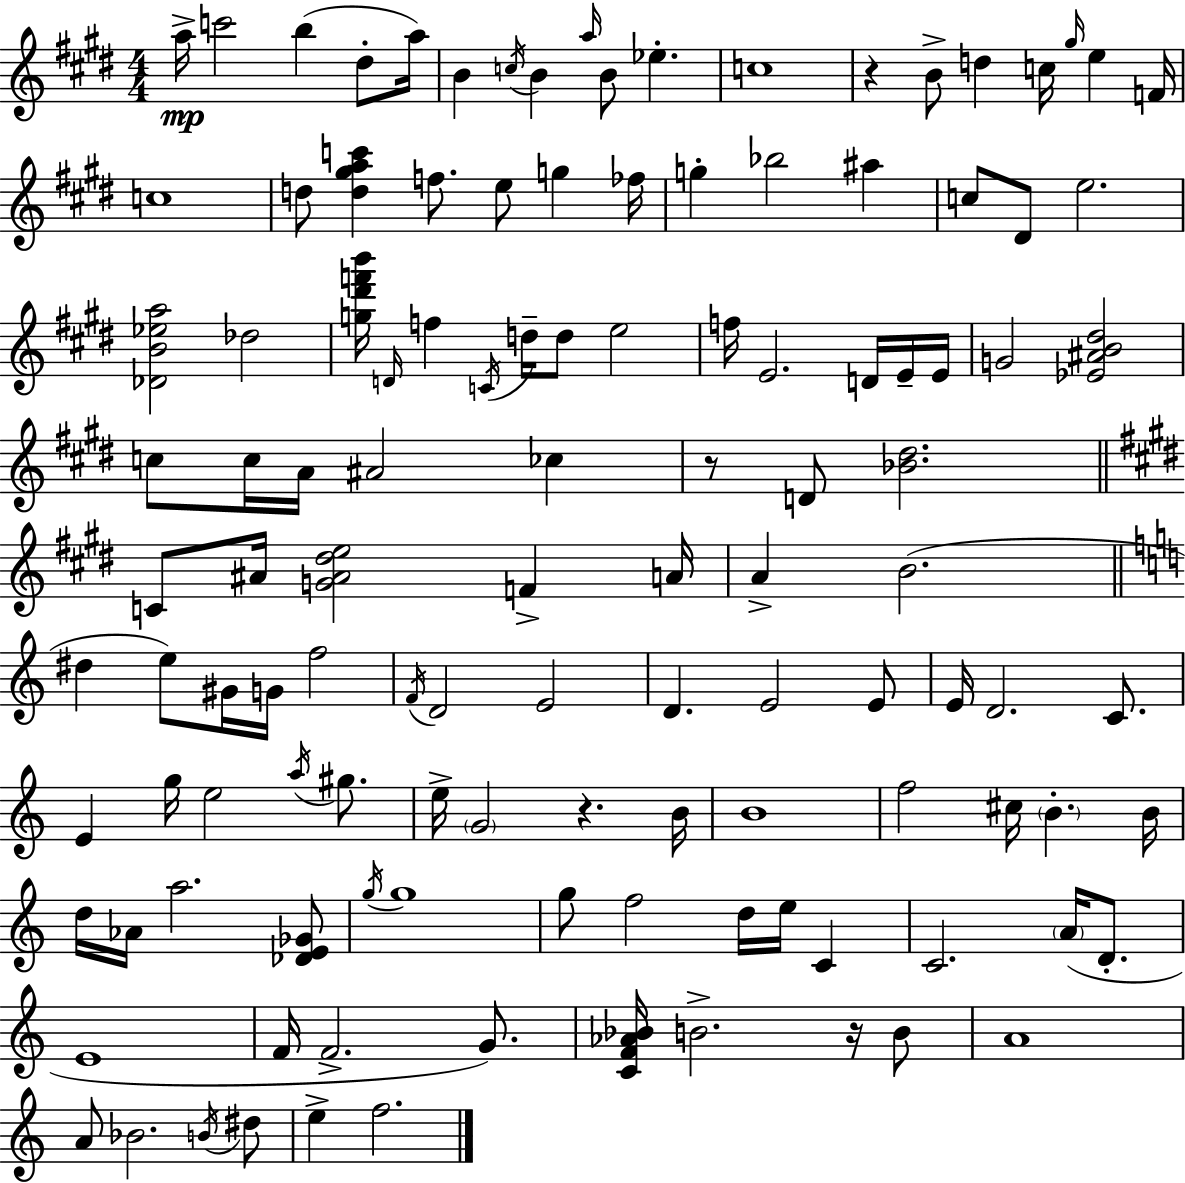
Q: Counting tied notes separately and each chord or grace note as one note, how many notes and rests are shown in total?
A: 120